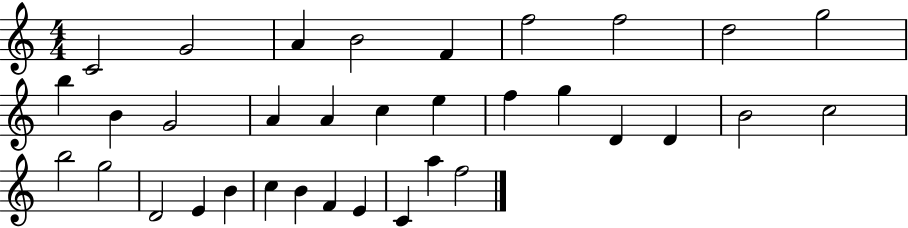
X:1
T:
M:4/4
L:1/8
K:C
C4 G4 | A2 B4 F2 | f4 f4 | d4 g4 |
b2 B2 G4 | A2 A2 c2 e2 | f2 g2 D2 D2 | B4 c4 |
b4 g4 | D4 E2 B2 | c2 B2 F2 E2 | C2 a2 f4 |]